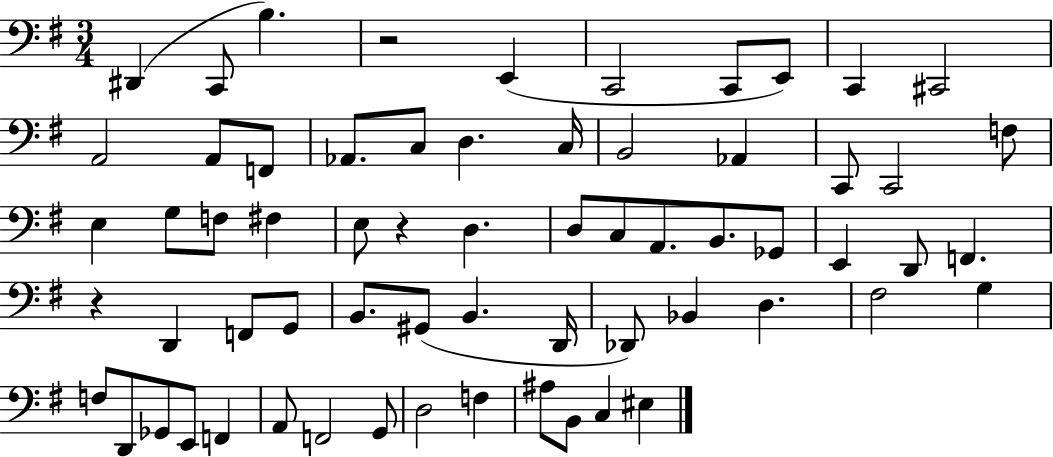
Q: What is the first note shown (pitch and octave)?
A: D#2